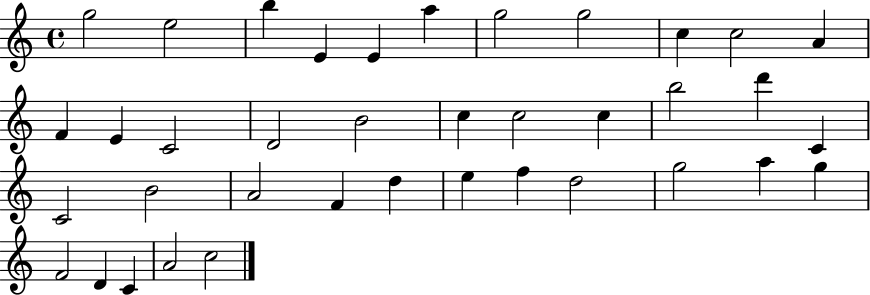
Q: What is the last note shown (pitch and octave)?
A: C5